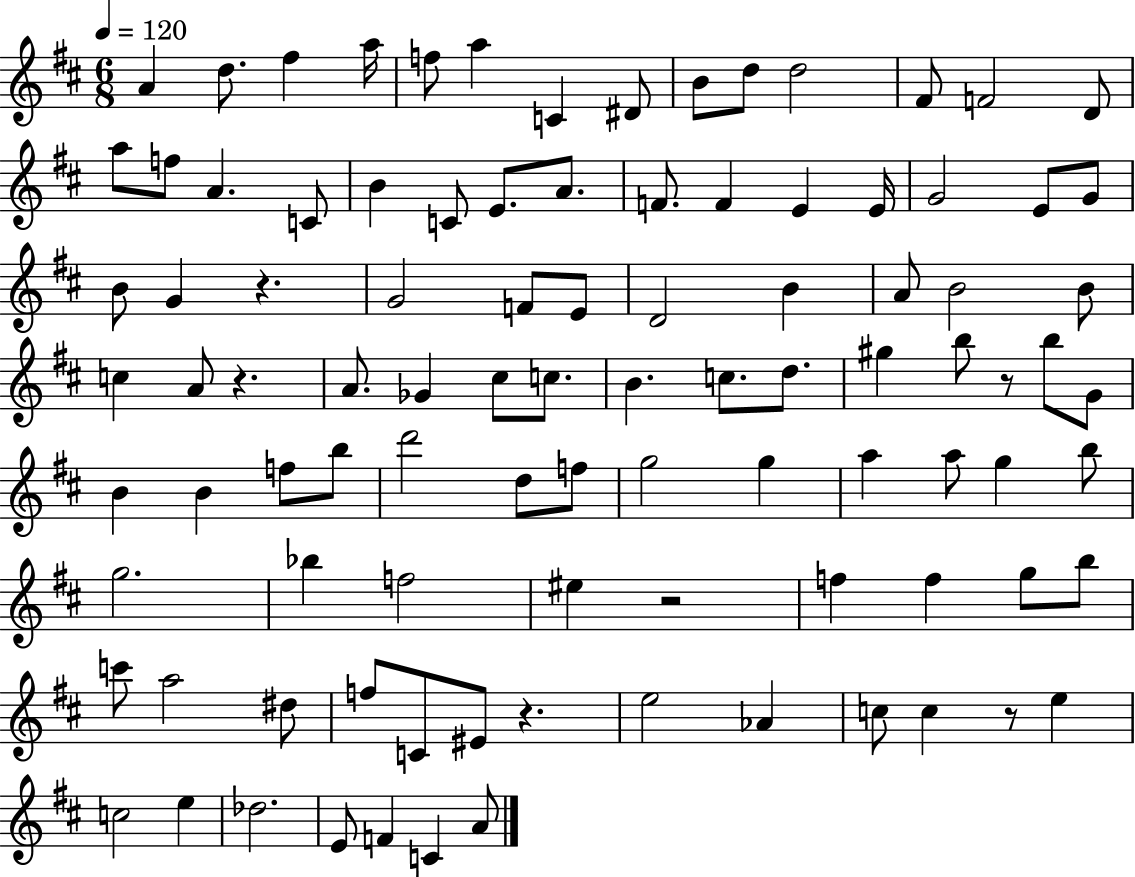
{
  \clef treble
  \numericTimeSignature
  \time 6/8
  \key d \major
  \tempo 4 = 120
  a'4 d''8. fis''4 a''16 | f''8 a''4 c'4 dis'8 | b'8 d''8 d''2 | fis'8 f'2 d'8 | \break a''8 f''8 a'4. c'8 | b'4 c'8 e'8. a'8. | f'8. f'4 e'4 e'16 | g'2 e'8 g'8 | \break b'8 g'4 r4. | g'2 f'8 e'8 | d'2 b'4 | a'8 b'2 b'8 | \break c''4 a'8 r4. | a'8. ges'4 cis''8 c''8. | b'4. c''8. d''8. | gis''4 b''8 r8 b''8 g'8 | \break b'4 b'4 f''8 b''8 | d'''2 d''8 f''8 | g''2 g''4 | a''4 a''8 g''4 b''8 | \break g''2. | bes''4 f''2 | eis''4 r2 | f''4 f''4 g''8 b''8 | \break c'''8 a''2 dis''8 | f''8 c'8 eis'8 r4. | e''2 aes'4 | c''8 c''4 r8 e''4 | \break c''2 e''4 | des''2. | e'8 f'4 c'4 a'8 | \bar "|."
}